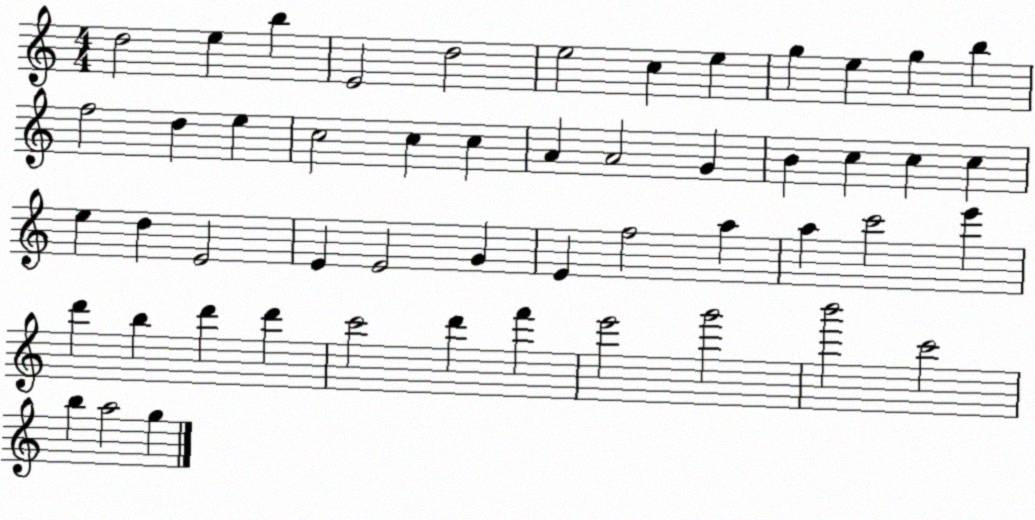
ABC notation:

X:1
T:
M:4/4
L:1/8
K:C
d4 e2 b2 | E4 d4 | e4 c2 e2 | g2 e2 g2 b2 |
f4 d2 e2 | c4 c2 c2 | A2 A4 G2 | B2 c2 c2 c2 |
e2 d2 E4 | E2 E4 G2 | E2 f4 a2 | a2 c'4 e'2 |
d'2 b2 d'2 d'2 | c'4 d'2 f'2 | e'4 g'4 | b'4 c'4 |
b2 a4 g2 |]